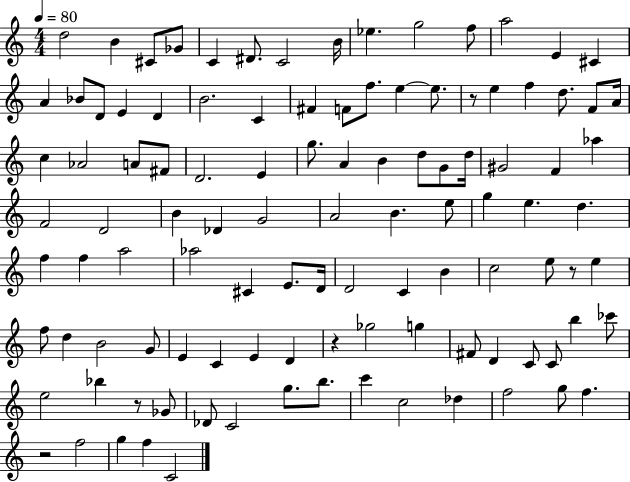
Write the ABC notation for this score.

X:1
T:
M:4/4
L:1/8
Q:1/4=80
K:C
d4 B2 ^C _G | C2 ^D3/2 C4 B/2 | _e3 g4 f | a4 E2 ^C2 |
A2 _B D E2 D2 | B6 C2 | ^F2 =F =f3/2 e2- e3/2 | z e2 f2 d3/2 F A/2 |
c2 _A4 =A ^F | D6 E2 | g3/2 A2 B2 d G d/2 | ^G4 F2 _a2 |
F4 D4 | B2 _D2 G4 | A4 B3 e | g2 e3 d3 |
f2 f2 a4 | _a4 ^C2 E3/2 D/2 | D4 C2 B2 | c4 e z e2 |
f d2 B4 G | E2 C2 E2 D2 | z2 _g4 =g2 | ^F D2 C C b2 _c' |
e4 _b2 z _G | _D C4 g3/2 b3/2 | c'2 c4 _d2 | f4 g f3 |
z4 f4 | g2 f2 C4 |]